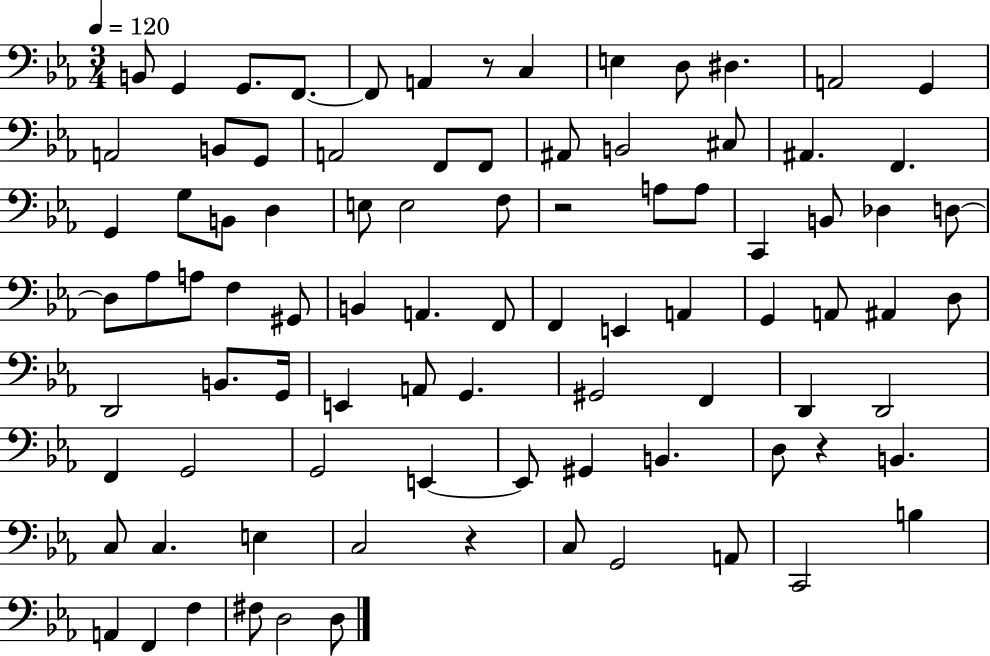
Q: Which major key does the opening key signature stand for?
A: Eb major